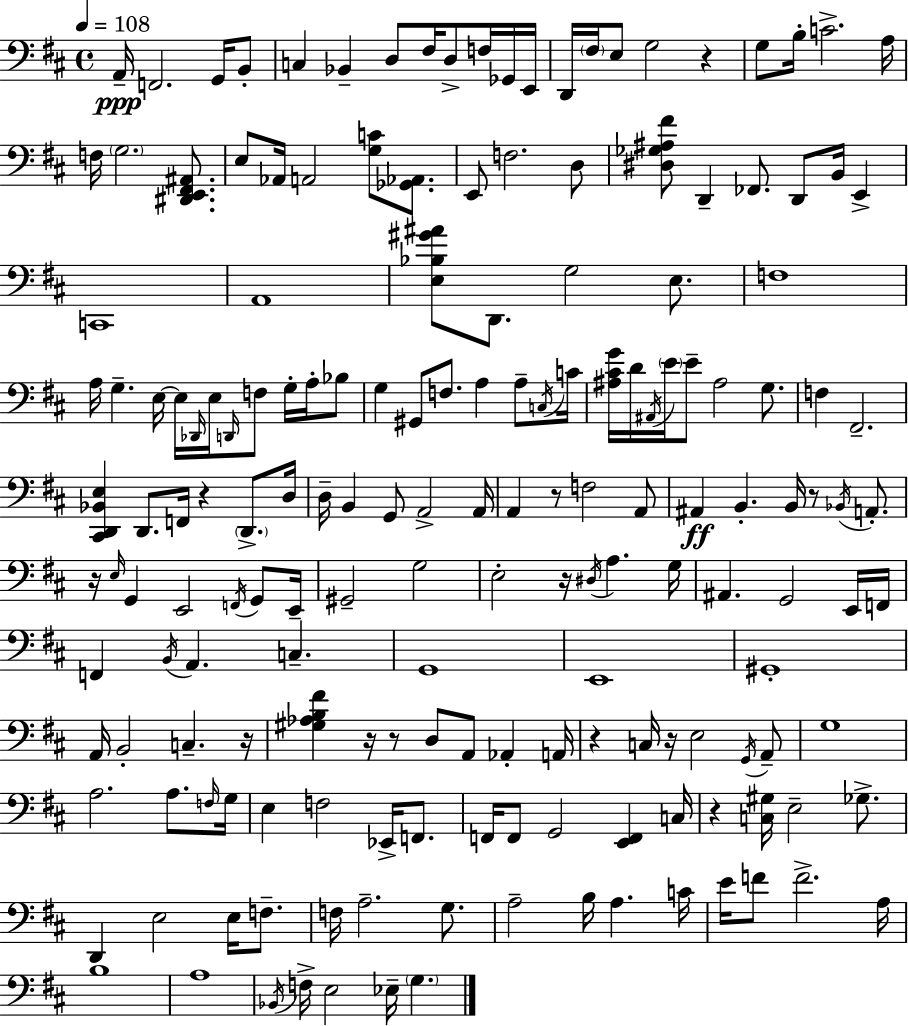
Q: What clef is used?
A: bass